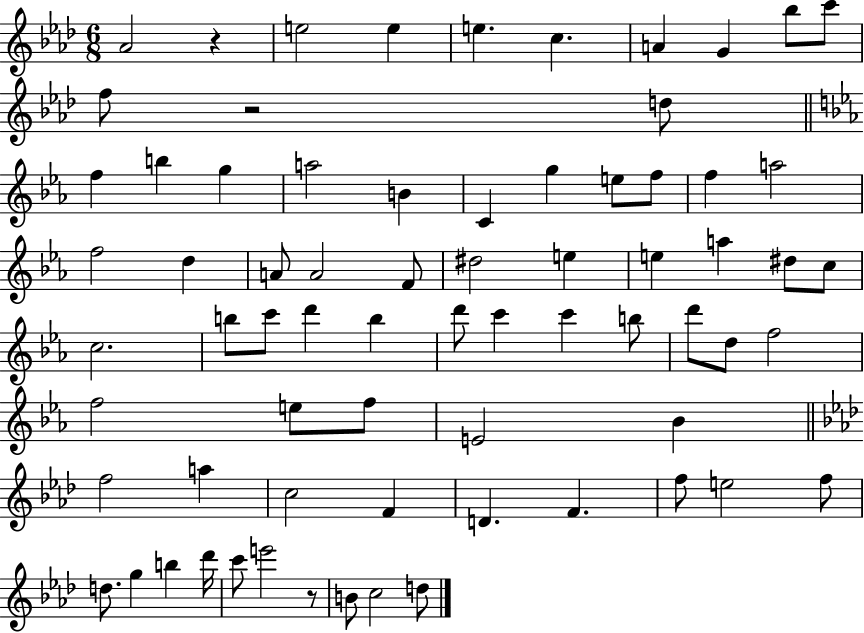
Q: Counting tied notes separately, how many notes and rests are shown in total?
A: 71